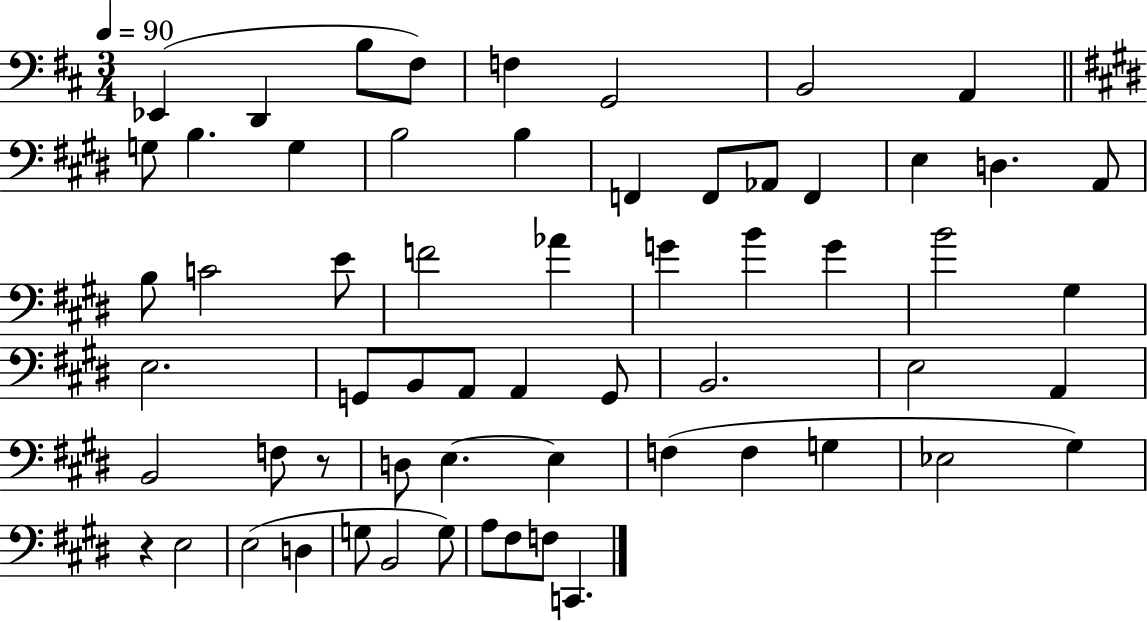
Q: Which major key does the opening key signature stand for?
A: D major